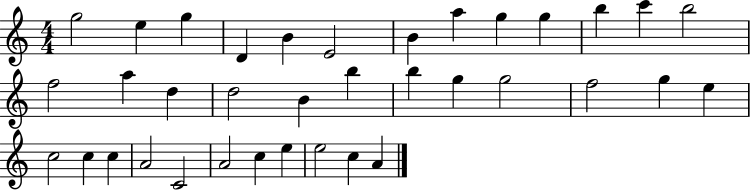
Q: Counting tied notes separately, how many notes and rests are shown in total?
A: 36